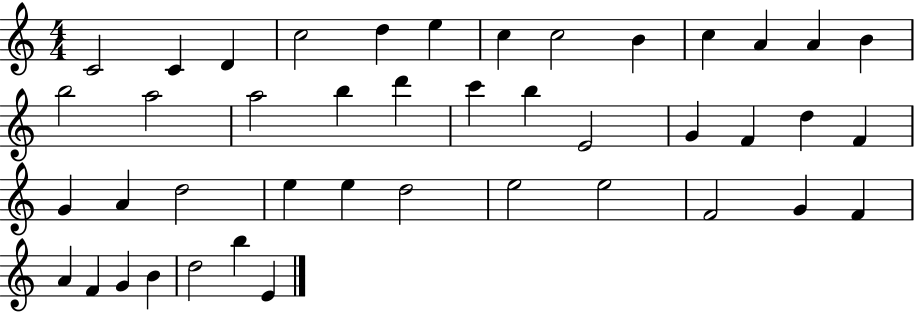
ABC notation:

X:1
T:
M:4/4
L:1/8
K:C
C4 C2 D2 | c4 d2 e2 | c2 c4 B2 | c2 A2 A2 B2 |
b4 a4 | a4 b2 d'2 | c'2 b2 E4 | G2 F2 d2 F2 |
G2 A2 d4 | e2 e2 d4 | e4 e4 | F4 G2 F2 |
A2 F2 G2 B2 | d4 b2 E2 |]